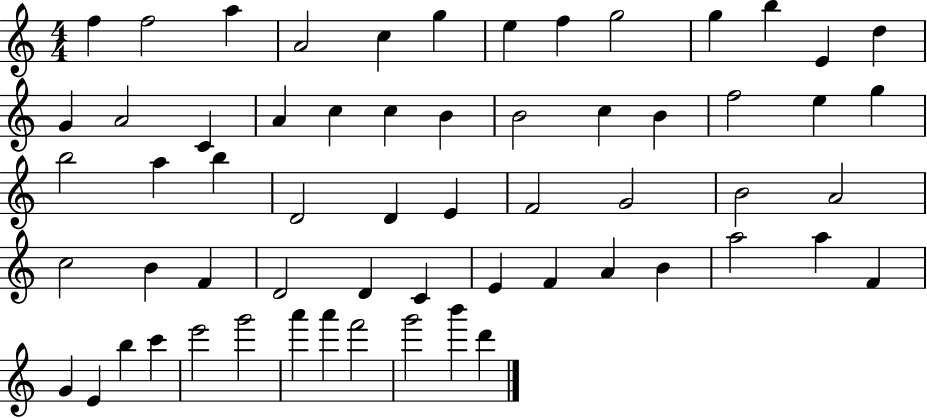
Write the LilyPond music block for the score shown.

{
  \clef treble
  \numericTimeSignature
  \time 4/4
  \key c \major
  f''4 f''2 a''4 | a'2 c''4 g''4 | e''4 f''4 g''2 | g''4 b''4 e'4 d''4 | \break g'4 a'2 c'4 | a'4 c''4 c''4 b'4 | b'2 c''4 b'4 | f''2 e''4 g''4 | \break b''2 a''4 b''4 | d'2 d'4 e'4 | f'2 g'2 | b'2 a'2 | \break c''2 b'4 f'4 | d'2 d'4 c'4 | e'4 f'4 a'4 b'4 | a''2 a''4 f'4 | \break g'4 e'4 b''4 c'''4 | e'''2 g'''2 | a'''4 a'''4 f'''2 | g'''2 b'''4 d'''4 | \break \bar "|."
}